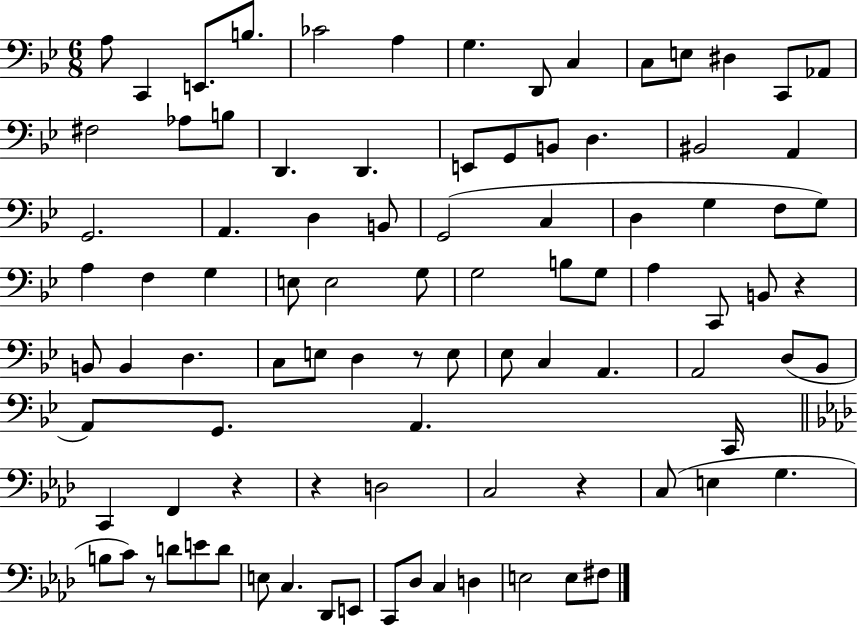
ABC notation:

X:1
T:
M:6/8
L:1/8
K:Bb clef=bass
A, C,,2 =E,,3/2 =B,3/2 | _C4 A,2 | G,3 D,, C,2 | C, =E, ^D,2 C,, _A,, |
^F,4 _A, =B, | D,,3 D,,3 | =E,, G,, =B,, D,3 | ^B,,4 A,,2 |
G,,6 | A,,3 D,2 =B,, | (G,,4 C,2 | D,2 G,2 F, G,) |
A,2 F,2 G,2 | =E, =E,4 G, | G,4 =B, G, | A,2 C,, =B,, z2 |
=B,, =B,,2 D,3 | C, =E, D,2 z =E, | E, C,2 A,,3 | A,,4 (D, B,, |
A,,) G,,3/2 A,,3 C,,/2 ||
K:Fm clef=bass
C,,2 F,,2 z2 | z2 =D,4 | C,4 z2 | (C, =E,2 G,3 |
=B, C) z =D =E =D | =E, C,3 D,, =E,, | C,, D, C,2 =D,2 | =E,4 =E, ^F, |]